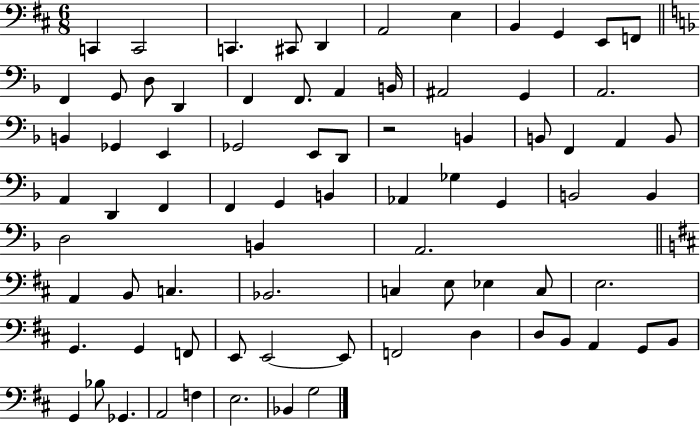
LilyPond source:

{
  \clef bass
  \numericTimeSignature
  \time 6/8
  \key d \major
  c,4 c,2 | c,4. cis,8 d,4 | a,2 e4 | b,4 g,4 e,8 f,8 | \break \bar "||" \break \key f \major f,4 g,8 d8 d,4 | f,4 f,8. a,4 b,16 | ais,2 g,4 | a,2. | \break b,4 ges,4 e,4 | ges,2 e,8 d,8 | r2 b,4 | b,8 f,4 a,4 b,8 | \break a,4 d,4 f,4 | f,4 g,4 b,4 | aes,4 ges4 g,4 | b,2 b,4 | \break d2 b,4 | a,2. | \bar "||" \break \key d \major a,4 b,8 c4. | bes,2. | c4 e8 ees4 c8 | e2. | \break g,4. g,4 f,8 | e,8 e,2~ e,8 | f,2 d4 | d8 b,8 a,4 g,8 b,8 | \break g,4 bes8 ges,4. | a,2 f4 | e2. | bes,4 g2 | \break \bar "|."
}